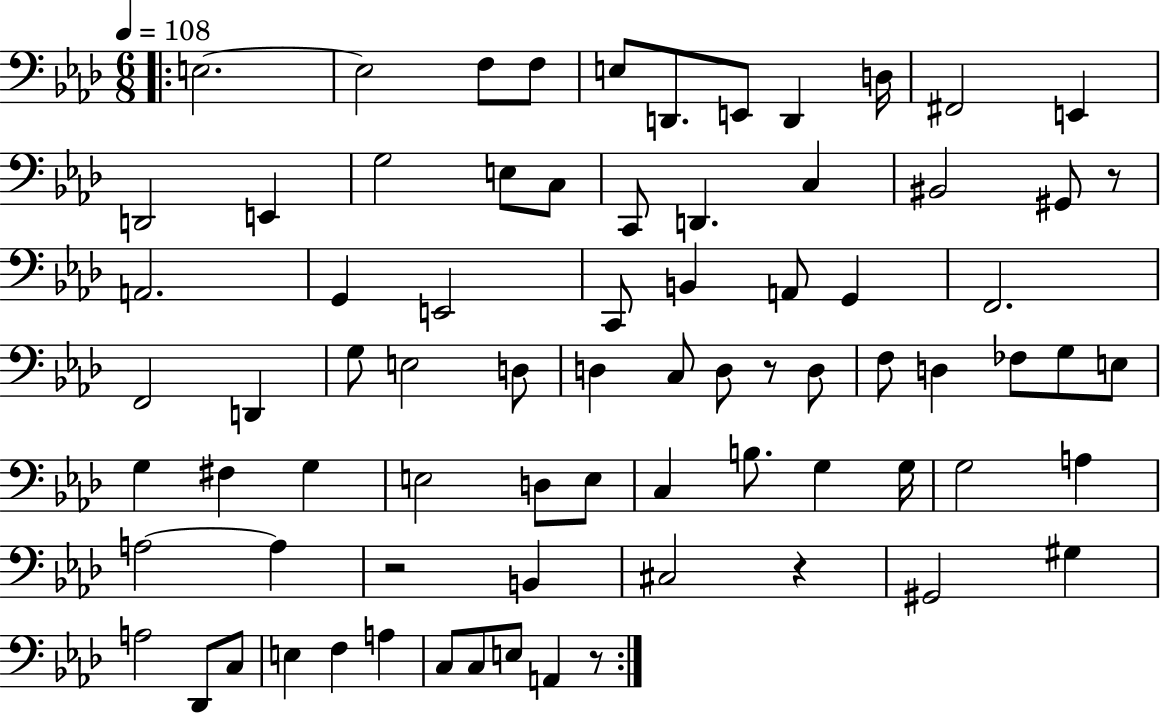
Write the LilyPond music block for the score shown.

{
  \clef bass
  \numericTimeSignature
  \time 6/8
  \key aes \major
  \tempo 4 = 108
  \repeat volta 2 { \bar ".|:" e2.~ | e2 f8 f8 | e8 d,8. e,8 d,4 d16 | fis,2 e,4 | \break d,2 e,4 | g2 e8 c8 | c,8 d,4. c4 | bis,2 gis,8 r8 | \break a,2. | g,4 e,2 | c,8 b,4 a,8 g,4 | f,2. | \break f,2 d,4 | g8 e2 d8 | d4 c8 d8 r8 d8 | f8 d4 fes8 g8 e8 | \break g4 fis4 g4 | e2 d8 e8 | c4 b8. g4 g16 | g2 a4 | \break a2~ a4 | r2 b,4 | cis2 r4 | gis,2 gis4 | \break a2 des,8 c8 | e4 f4 a4 | c8 c8 e8 a,4 r8 | }
}